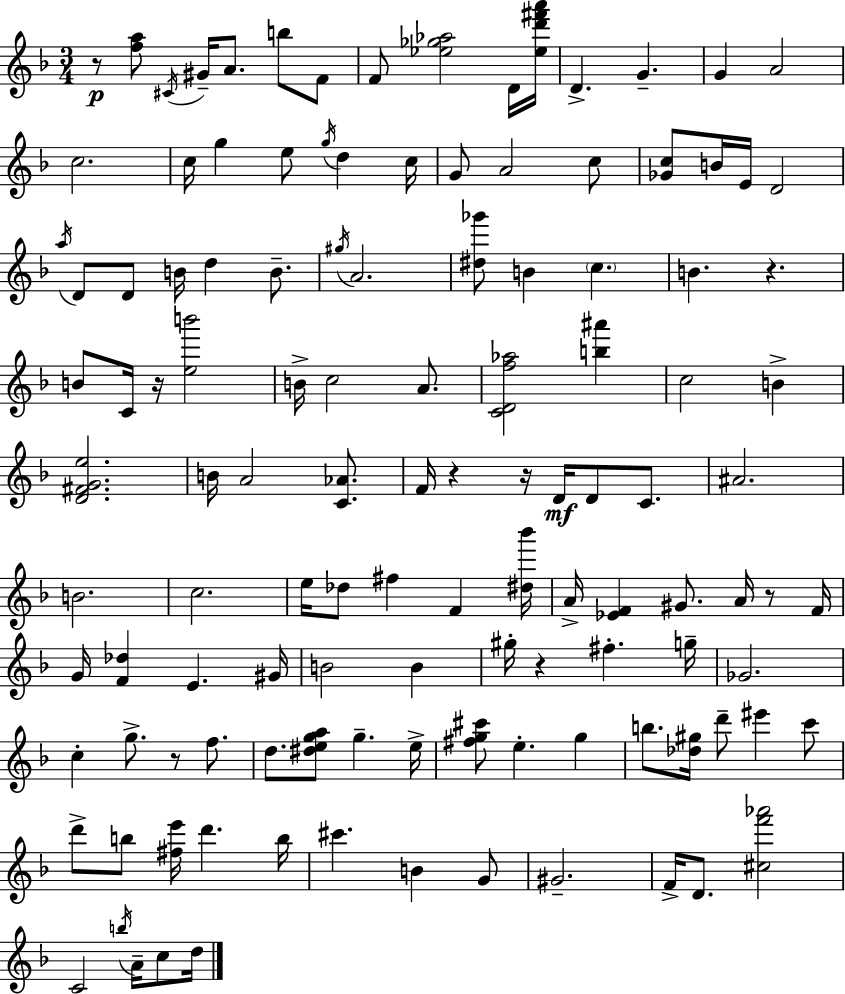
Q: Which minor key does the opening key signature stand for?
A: D minor